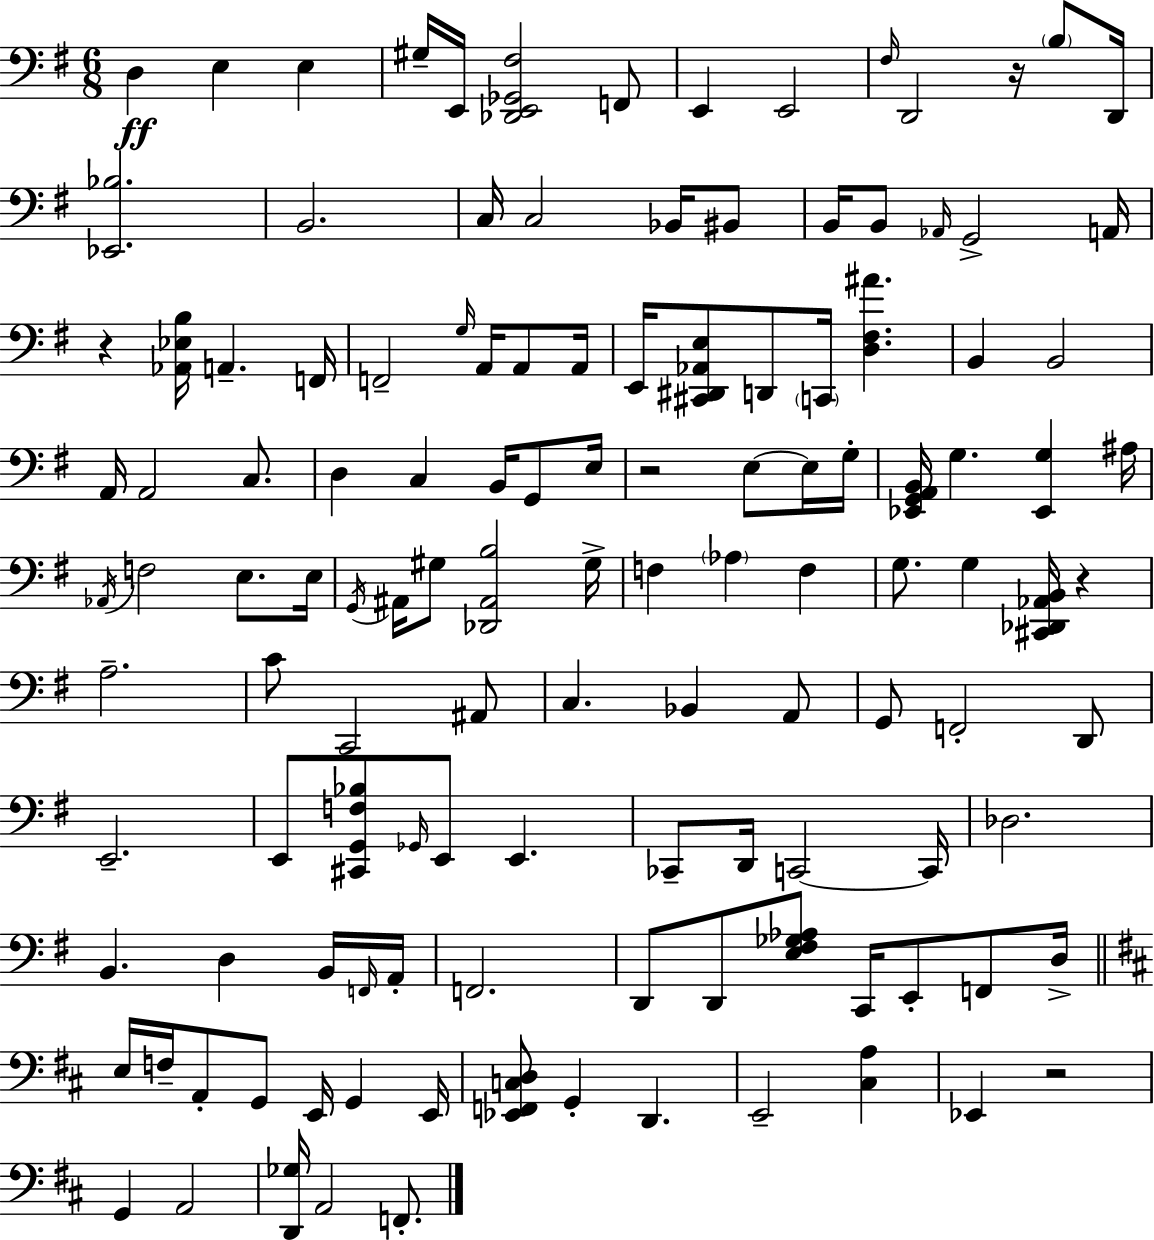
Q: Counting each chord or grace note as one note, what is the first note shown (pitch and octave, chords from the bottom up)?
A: D3